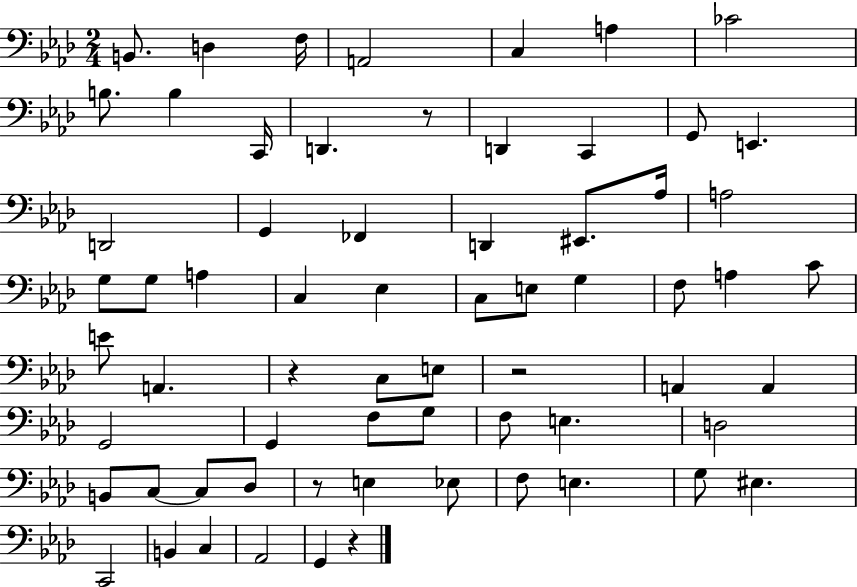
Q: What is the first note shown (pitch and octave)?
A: B2